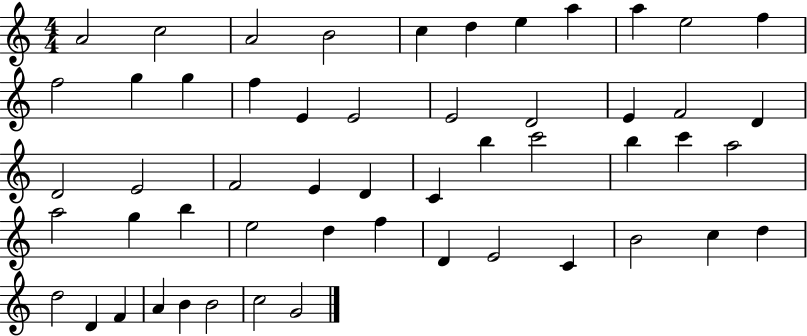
A4/h C5/h A4/h B4/h C5/q D5/q E5/q A5/q A5/q E5/h F5/q F5/h G5/q G5/q F5/q E4/q E4/h E4/h D4/h E4/q F4/h D4/q D4/h E4/h F4/h E4/q D4/q C4/q B5/q C6/h B5/q C6/q A5/h A5/h G5/q B5/q E5/h D5/q F5/q D4/q E4/h C4/q B4/h C5/q D5/q D5/h D4/q F4/q A4/q B4/q B4/h C5/h G4/h